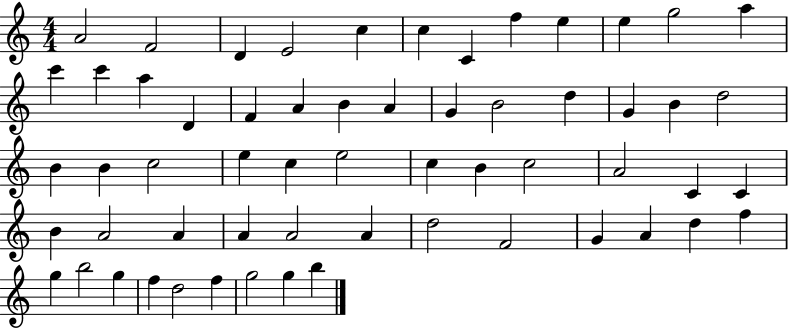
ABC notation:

X:1
T:
M:4/4
L:1/8
K:C
A4 F4 | D2 E4 c2 | c2 C2 f2 e2 | e2 g4 a2 |
c'2 c'2 a2 D2 | F2 A2 B2 A2 | G2 B4 d2 | G2 B2 d4 |
B2 B2 c4 | e2 c2 e4 | c2 B2 c4 | A4 C2 C2 |
B2 A4 A2 | A2 A4 A2 | d4 F4 | G2 A2 d2 f2 |
g2 b4 g2 | f2 d4 f2 | g4 g2 b2 |]